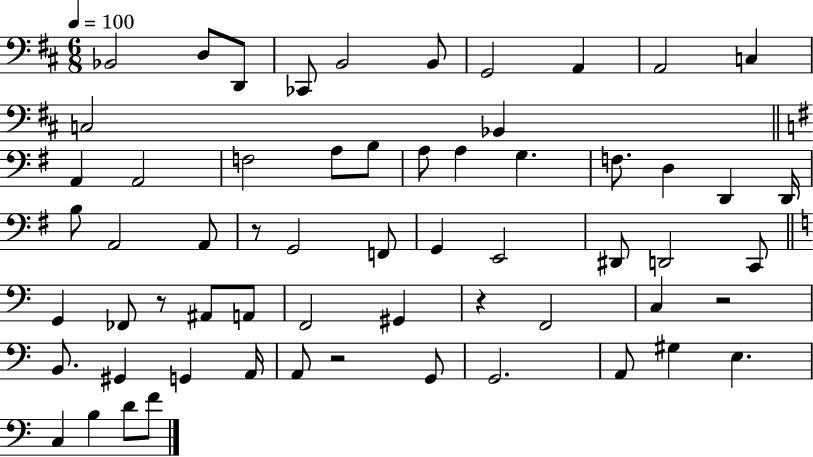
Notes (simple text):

Bb2/h D3/e D2/e Cb2/e B2/h B2/e G2/h A2/q A2/h C3/q C3/h Bb2/q A2/q A2/h F3/h A3/e B3/e A3/e A3/q G3/q. F3/e. D3/q D2/q D2/s B3/e A2/h A2/e R/e G2/h F2/e G2/q E2/h D#2/e D2/h C2/e G2/q Fb2/e R/e A#2/e A2/e F2/h G#2/q R/q F2/h C3/q R/h B2/e. G#2/q G2/q A2/s A2/e R/h G2/e G2/h. A2/e G#3/q E3/q. C3/q B3/q D4/e F4/e